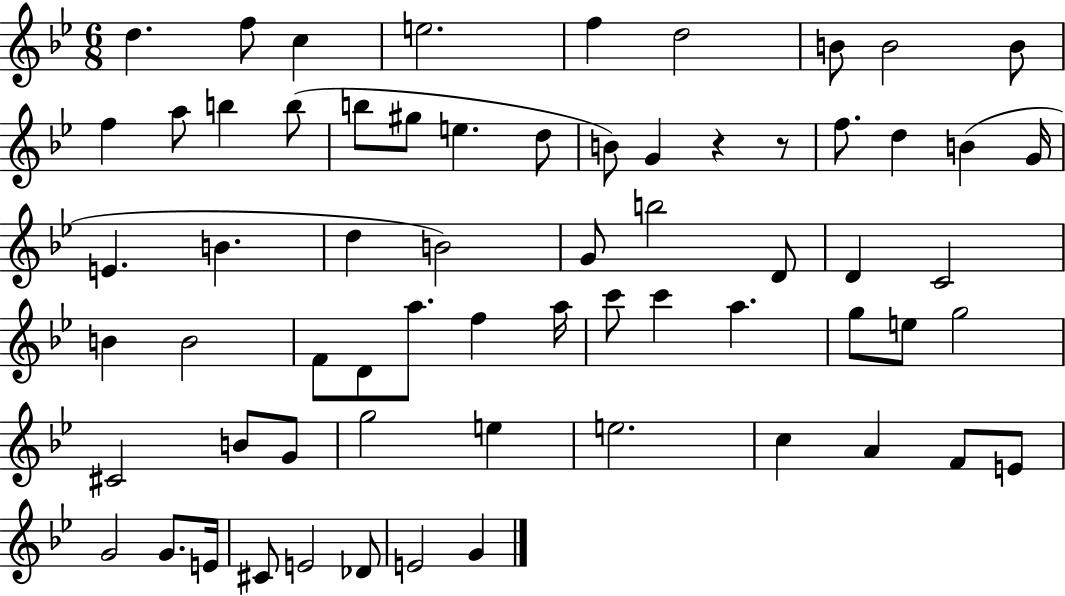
{
  \clef treble
  \numericTimeSignature
  \time 6/8
  \key bes \major
  d''4. f''8 c''4 | e''2. | f''4 d''2 | b'8 b'2 b'8 | \break f''4 a''8 b''4 b''8( | b''8 gis''8 e''4. d''8 | b'8) g'4 r4 r8 | f''8. d''4 b'4( g'16 | \break e'4. b'4. | d''4 b'2) | g'8 b''2 d'8 | d'4 c'2 | \break b'4 b'2 | f'8 d'8 a''8. f''4 a''16 | c'''8 c'''4 a''4. | g''8 e''8 g''2 | \break cis'2 b'8 g'8 | g''2 e''4 | e''2. | c''4 a'4 f'8 e'8 | \break g'2 g'8. e'16 | cis'8 e'2 des'8 | e'2 g'4 | \bar "|."
}